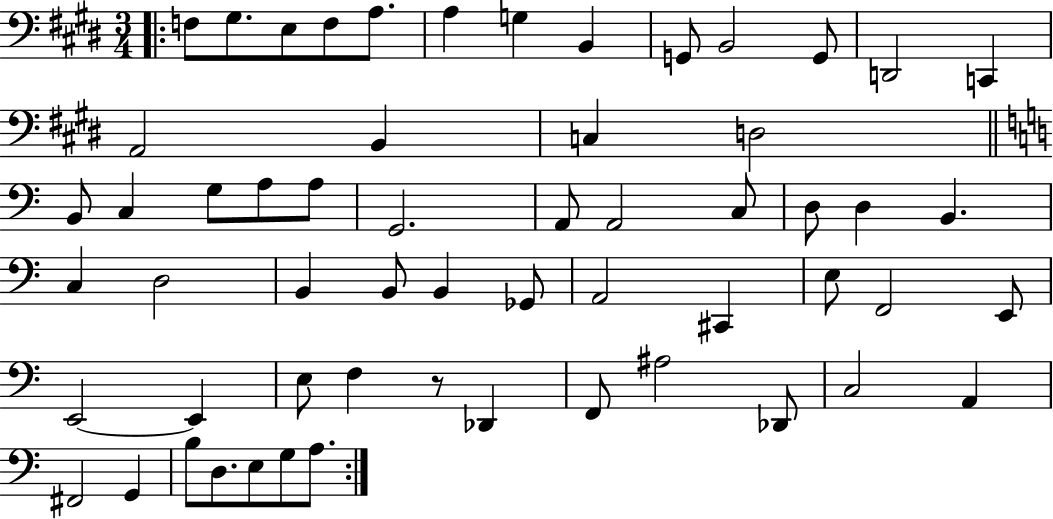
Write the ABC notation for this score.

X:1
T:
M:3/4
L:1/8
K:E clef=bass
|: =F, G,3/2 E, =F, A,3/2 | A,2 =G,2 B,,2 | =G,, B,,4 =G,, | =D,,4 =C,,2 |
A,,4 B,,2 | =C,2 =D,4 ||
K:C clef=bass
B,, C,2 G, A, A, | G,,6 | A,, A,,4 C, | D, D,2 B,,3 |
C,2 D,4 | B,,2 B,, B,,2 _G,, | A,,4 ^C,,2 | E, F,,4 E,, |
E,,4- E,,2 | E, F,2 z _D,,2 | F,, ^A,4 _D,, | C,4 A,,2 |
^F,,4 G,,2 | B, D,3/2 E, G, A,3/2 :|